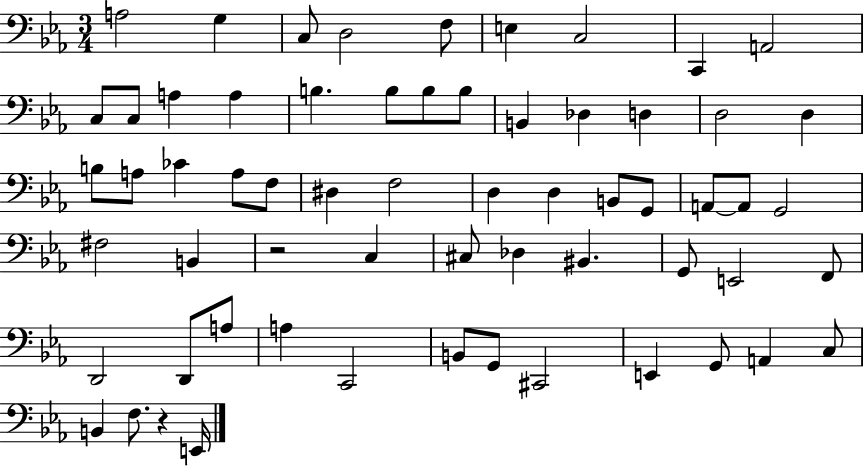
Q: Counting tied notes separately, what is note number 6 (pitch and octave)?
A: E3